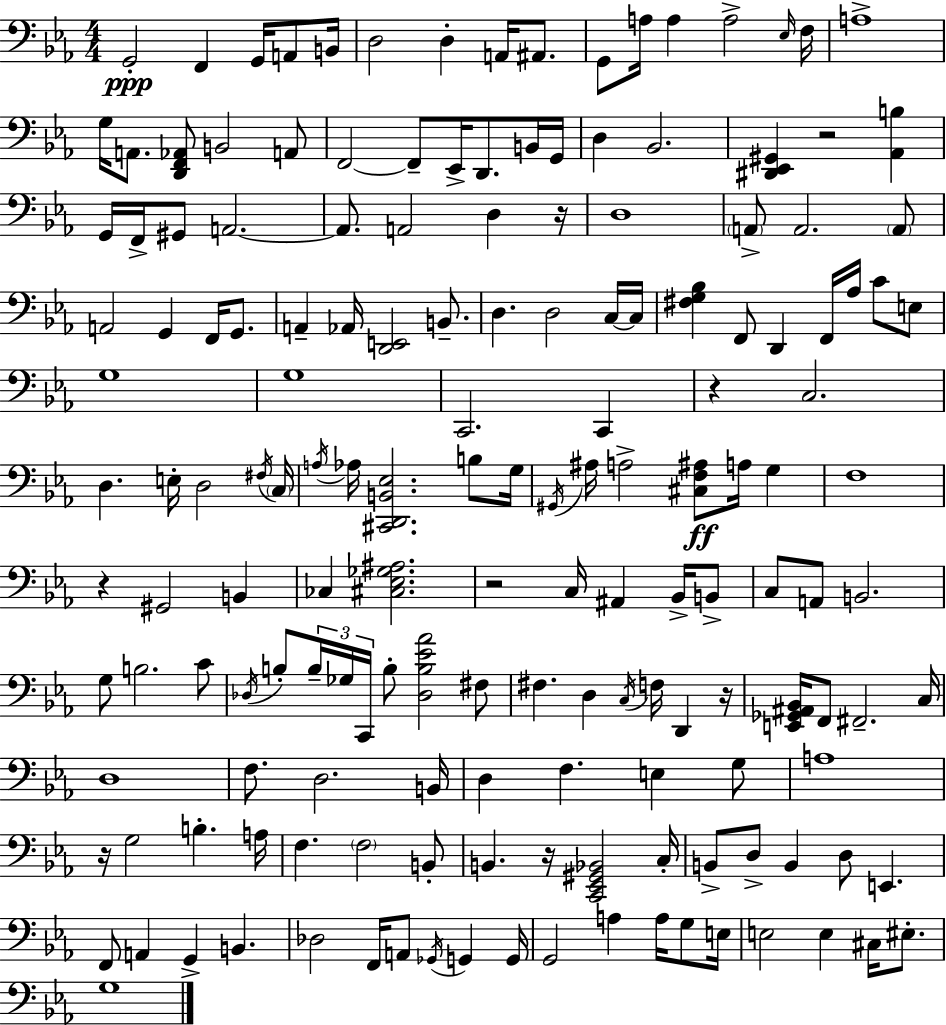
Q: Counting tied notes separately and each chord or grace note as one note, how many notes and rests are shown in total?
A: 165